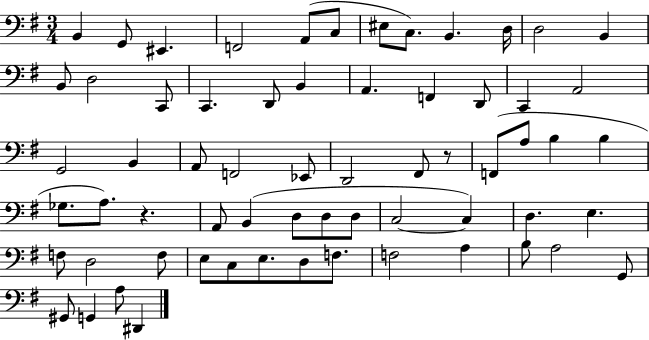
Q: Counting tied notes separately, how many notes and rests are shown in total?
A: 64